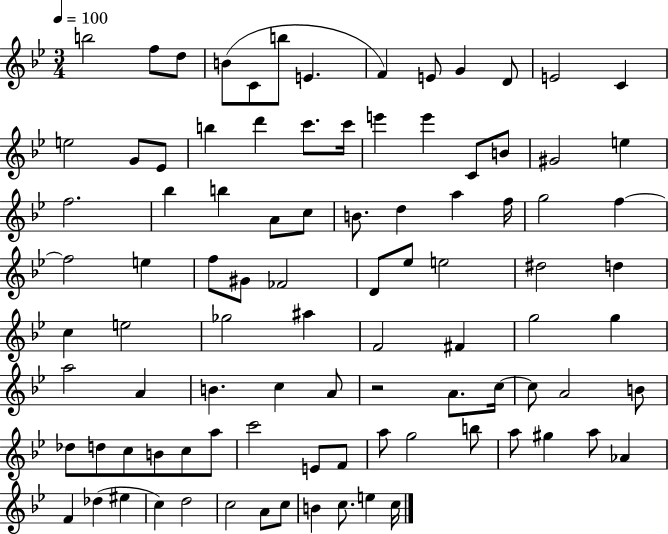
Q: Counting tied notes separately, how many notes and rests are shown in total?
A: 94